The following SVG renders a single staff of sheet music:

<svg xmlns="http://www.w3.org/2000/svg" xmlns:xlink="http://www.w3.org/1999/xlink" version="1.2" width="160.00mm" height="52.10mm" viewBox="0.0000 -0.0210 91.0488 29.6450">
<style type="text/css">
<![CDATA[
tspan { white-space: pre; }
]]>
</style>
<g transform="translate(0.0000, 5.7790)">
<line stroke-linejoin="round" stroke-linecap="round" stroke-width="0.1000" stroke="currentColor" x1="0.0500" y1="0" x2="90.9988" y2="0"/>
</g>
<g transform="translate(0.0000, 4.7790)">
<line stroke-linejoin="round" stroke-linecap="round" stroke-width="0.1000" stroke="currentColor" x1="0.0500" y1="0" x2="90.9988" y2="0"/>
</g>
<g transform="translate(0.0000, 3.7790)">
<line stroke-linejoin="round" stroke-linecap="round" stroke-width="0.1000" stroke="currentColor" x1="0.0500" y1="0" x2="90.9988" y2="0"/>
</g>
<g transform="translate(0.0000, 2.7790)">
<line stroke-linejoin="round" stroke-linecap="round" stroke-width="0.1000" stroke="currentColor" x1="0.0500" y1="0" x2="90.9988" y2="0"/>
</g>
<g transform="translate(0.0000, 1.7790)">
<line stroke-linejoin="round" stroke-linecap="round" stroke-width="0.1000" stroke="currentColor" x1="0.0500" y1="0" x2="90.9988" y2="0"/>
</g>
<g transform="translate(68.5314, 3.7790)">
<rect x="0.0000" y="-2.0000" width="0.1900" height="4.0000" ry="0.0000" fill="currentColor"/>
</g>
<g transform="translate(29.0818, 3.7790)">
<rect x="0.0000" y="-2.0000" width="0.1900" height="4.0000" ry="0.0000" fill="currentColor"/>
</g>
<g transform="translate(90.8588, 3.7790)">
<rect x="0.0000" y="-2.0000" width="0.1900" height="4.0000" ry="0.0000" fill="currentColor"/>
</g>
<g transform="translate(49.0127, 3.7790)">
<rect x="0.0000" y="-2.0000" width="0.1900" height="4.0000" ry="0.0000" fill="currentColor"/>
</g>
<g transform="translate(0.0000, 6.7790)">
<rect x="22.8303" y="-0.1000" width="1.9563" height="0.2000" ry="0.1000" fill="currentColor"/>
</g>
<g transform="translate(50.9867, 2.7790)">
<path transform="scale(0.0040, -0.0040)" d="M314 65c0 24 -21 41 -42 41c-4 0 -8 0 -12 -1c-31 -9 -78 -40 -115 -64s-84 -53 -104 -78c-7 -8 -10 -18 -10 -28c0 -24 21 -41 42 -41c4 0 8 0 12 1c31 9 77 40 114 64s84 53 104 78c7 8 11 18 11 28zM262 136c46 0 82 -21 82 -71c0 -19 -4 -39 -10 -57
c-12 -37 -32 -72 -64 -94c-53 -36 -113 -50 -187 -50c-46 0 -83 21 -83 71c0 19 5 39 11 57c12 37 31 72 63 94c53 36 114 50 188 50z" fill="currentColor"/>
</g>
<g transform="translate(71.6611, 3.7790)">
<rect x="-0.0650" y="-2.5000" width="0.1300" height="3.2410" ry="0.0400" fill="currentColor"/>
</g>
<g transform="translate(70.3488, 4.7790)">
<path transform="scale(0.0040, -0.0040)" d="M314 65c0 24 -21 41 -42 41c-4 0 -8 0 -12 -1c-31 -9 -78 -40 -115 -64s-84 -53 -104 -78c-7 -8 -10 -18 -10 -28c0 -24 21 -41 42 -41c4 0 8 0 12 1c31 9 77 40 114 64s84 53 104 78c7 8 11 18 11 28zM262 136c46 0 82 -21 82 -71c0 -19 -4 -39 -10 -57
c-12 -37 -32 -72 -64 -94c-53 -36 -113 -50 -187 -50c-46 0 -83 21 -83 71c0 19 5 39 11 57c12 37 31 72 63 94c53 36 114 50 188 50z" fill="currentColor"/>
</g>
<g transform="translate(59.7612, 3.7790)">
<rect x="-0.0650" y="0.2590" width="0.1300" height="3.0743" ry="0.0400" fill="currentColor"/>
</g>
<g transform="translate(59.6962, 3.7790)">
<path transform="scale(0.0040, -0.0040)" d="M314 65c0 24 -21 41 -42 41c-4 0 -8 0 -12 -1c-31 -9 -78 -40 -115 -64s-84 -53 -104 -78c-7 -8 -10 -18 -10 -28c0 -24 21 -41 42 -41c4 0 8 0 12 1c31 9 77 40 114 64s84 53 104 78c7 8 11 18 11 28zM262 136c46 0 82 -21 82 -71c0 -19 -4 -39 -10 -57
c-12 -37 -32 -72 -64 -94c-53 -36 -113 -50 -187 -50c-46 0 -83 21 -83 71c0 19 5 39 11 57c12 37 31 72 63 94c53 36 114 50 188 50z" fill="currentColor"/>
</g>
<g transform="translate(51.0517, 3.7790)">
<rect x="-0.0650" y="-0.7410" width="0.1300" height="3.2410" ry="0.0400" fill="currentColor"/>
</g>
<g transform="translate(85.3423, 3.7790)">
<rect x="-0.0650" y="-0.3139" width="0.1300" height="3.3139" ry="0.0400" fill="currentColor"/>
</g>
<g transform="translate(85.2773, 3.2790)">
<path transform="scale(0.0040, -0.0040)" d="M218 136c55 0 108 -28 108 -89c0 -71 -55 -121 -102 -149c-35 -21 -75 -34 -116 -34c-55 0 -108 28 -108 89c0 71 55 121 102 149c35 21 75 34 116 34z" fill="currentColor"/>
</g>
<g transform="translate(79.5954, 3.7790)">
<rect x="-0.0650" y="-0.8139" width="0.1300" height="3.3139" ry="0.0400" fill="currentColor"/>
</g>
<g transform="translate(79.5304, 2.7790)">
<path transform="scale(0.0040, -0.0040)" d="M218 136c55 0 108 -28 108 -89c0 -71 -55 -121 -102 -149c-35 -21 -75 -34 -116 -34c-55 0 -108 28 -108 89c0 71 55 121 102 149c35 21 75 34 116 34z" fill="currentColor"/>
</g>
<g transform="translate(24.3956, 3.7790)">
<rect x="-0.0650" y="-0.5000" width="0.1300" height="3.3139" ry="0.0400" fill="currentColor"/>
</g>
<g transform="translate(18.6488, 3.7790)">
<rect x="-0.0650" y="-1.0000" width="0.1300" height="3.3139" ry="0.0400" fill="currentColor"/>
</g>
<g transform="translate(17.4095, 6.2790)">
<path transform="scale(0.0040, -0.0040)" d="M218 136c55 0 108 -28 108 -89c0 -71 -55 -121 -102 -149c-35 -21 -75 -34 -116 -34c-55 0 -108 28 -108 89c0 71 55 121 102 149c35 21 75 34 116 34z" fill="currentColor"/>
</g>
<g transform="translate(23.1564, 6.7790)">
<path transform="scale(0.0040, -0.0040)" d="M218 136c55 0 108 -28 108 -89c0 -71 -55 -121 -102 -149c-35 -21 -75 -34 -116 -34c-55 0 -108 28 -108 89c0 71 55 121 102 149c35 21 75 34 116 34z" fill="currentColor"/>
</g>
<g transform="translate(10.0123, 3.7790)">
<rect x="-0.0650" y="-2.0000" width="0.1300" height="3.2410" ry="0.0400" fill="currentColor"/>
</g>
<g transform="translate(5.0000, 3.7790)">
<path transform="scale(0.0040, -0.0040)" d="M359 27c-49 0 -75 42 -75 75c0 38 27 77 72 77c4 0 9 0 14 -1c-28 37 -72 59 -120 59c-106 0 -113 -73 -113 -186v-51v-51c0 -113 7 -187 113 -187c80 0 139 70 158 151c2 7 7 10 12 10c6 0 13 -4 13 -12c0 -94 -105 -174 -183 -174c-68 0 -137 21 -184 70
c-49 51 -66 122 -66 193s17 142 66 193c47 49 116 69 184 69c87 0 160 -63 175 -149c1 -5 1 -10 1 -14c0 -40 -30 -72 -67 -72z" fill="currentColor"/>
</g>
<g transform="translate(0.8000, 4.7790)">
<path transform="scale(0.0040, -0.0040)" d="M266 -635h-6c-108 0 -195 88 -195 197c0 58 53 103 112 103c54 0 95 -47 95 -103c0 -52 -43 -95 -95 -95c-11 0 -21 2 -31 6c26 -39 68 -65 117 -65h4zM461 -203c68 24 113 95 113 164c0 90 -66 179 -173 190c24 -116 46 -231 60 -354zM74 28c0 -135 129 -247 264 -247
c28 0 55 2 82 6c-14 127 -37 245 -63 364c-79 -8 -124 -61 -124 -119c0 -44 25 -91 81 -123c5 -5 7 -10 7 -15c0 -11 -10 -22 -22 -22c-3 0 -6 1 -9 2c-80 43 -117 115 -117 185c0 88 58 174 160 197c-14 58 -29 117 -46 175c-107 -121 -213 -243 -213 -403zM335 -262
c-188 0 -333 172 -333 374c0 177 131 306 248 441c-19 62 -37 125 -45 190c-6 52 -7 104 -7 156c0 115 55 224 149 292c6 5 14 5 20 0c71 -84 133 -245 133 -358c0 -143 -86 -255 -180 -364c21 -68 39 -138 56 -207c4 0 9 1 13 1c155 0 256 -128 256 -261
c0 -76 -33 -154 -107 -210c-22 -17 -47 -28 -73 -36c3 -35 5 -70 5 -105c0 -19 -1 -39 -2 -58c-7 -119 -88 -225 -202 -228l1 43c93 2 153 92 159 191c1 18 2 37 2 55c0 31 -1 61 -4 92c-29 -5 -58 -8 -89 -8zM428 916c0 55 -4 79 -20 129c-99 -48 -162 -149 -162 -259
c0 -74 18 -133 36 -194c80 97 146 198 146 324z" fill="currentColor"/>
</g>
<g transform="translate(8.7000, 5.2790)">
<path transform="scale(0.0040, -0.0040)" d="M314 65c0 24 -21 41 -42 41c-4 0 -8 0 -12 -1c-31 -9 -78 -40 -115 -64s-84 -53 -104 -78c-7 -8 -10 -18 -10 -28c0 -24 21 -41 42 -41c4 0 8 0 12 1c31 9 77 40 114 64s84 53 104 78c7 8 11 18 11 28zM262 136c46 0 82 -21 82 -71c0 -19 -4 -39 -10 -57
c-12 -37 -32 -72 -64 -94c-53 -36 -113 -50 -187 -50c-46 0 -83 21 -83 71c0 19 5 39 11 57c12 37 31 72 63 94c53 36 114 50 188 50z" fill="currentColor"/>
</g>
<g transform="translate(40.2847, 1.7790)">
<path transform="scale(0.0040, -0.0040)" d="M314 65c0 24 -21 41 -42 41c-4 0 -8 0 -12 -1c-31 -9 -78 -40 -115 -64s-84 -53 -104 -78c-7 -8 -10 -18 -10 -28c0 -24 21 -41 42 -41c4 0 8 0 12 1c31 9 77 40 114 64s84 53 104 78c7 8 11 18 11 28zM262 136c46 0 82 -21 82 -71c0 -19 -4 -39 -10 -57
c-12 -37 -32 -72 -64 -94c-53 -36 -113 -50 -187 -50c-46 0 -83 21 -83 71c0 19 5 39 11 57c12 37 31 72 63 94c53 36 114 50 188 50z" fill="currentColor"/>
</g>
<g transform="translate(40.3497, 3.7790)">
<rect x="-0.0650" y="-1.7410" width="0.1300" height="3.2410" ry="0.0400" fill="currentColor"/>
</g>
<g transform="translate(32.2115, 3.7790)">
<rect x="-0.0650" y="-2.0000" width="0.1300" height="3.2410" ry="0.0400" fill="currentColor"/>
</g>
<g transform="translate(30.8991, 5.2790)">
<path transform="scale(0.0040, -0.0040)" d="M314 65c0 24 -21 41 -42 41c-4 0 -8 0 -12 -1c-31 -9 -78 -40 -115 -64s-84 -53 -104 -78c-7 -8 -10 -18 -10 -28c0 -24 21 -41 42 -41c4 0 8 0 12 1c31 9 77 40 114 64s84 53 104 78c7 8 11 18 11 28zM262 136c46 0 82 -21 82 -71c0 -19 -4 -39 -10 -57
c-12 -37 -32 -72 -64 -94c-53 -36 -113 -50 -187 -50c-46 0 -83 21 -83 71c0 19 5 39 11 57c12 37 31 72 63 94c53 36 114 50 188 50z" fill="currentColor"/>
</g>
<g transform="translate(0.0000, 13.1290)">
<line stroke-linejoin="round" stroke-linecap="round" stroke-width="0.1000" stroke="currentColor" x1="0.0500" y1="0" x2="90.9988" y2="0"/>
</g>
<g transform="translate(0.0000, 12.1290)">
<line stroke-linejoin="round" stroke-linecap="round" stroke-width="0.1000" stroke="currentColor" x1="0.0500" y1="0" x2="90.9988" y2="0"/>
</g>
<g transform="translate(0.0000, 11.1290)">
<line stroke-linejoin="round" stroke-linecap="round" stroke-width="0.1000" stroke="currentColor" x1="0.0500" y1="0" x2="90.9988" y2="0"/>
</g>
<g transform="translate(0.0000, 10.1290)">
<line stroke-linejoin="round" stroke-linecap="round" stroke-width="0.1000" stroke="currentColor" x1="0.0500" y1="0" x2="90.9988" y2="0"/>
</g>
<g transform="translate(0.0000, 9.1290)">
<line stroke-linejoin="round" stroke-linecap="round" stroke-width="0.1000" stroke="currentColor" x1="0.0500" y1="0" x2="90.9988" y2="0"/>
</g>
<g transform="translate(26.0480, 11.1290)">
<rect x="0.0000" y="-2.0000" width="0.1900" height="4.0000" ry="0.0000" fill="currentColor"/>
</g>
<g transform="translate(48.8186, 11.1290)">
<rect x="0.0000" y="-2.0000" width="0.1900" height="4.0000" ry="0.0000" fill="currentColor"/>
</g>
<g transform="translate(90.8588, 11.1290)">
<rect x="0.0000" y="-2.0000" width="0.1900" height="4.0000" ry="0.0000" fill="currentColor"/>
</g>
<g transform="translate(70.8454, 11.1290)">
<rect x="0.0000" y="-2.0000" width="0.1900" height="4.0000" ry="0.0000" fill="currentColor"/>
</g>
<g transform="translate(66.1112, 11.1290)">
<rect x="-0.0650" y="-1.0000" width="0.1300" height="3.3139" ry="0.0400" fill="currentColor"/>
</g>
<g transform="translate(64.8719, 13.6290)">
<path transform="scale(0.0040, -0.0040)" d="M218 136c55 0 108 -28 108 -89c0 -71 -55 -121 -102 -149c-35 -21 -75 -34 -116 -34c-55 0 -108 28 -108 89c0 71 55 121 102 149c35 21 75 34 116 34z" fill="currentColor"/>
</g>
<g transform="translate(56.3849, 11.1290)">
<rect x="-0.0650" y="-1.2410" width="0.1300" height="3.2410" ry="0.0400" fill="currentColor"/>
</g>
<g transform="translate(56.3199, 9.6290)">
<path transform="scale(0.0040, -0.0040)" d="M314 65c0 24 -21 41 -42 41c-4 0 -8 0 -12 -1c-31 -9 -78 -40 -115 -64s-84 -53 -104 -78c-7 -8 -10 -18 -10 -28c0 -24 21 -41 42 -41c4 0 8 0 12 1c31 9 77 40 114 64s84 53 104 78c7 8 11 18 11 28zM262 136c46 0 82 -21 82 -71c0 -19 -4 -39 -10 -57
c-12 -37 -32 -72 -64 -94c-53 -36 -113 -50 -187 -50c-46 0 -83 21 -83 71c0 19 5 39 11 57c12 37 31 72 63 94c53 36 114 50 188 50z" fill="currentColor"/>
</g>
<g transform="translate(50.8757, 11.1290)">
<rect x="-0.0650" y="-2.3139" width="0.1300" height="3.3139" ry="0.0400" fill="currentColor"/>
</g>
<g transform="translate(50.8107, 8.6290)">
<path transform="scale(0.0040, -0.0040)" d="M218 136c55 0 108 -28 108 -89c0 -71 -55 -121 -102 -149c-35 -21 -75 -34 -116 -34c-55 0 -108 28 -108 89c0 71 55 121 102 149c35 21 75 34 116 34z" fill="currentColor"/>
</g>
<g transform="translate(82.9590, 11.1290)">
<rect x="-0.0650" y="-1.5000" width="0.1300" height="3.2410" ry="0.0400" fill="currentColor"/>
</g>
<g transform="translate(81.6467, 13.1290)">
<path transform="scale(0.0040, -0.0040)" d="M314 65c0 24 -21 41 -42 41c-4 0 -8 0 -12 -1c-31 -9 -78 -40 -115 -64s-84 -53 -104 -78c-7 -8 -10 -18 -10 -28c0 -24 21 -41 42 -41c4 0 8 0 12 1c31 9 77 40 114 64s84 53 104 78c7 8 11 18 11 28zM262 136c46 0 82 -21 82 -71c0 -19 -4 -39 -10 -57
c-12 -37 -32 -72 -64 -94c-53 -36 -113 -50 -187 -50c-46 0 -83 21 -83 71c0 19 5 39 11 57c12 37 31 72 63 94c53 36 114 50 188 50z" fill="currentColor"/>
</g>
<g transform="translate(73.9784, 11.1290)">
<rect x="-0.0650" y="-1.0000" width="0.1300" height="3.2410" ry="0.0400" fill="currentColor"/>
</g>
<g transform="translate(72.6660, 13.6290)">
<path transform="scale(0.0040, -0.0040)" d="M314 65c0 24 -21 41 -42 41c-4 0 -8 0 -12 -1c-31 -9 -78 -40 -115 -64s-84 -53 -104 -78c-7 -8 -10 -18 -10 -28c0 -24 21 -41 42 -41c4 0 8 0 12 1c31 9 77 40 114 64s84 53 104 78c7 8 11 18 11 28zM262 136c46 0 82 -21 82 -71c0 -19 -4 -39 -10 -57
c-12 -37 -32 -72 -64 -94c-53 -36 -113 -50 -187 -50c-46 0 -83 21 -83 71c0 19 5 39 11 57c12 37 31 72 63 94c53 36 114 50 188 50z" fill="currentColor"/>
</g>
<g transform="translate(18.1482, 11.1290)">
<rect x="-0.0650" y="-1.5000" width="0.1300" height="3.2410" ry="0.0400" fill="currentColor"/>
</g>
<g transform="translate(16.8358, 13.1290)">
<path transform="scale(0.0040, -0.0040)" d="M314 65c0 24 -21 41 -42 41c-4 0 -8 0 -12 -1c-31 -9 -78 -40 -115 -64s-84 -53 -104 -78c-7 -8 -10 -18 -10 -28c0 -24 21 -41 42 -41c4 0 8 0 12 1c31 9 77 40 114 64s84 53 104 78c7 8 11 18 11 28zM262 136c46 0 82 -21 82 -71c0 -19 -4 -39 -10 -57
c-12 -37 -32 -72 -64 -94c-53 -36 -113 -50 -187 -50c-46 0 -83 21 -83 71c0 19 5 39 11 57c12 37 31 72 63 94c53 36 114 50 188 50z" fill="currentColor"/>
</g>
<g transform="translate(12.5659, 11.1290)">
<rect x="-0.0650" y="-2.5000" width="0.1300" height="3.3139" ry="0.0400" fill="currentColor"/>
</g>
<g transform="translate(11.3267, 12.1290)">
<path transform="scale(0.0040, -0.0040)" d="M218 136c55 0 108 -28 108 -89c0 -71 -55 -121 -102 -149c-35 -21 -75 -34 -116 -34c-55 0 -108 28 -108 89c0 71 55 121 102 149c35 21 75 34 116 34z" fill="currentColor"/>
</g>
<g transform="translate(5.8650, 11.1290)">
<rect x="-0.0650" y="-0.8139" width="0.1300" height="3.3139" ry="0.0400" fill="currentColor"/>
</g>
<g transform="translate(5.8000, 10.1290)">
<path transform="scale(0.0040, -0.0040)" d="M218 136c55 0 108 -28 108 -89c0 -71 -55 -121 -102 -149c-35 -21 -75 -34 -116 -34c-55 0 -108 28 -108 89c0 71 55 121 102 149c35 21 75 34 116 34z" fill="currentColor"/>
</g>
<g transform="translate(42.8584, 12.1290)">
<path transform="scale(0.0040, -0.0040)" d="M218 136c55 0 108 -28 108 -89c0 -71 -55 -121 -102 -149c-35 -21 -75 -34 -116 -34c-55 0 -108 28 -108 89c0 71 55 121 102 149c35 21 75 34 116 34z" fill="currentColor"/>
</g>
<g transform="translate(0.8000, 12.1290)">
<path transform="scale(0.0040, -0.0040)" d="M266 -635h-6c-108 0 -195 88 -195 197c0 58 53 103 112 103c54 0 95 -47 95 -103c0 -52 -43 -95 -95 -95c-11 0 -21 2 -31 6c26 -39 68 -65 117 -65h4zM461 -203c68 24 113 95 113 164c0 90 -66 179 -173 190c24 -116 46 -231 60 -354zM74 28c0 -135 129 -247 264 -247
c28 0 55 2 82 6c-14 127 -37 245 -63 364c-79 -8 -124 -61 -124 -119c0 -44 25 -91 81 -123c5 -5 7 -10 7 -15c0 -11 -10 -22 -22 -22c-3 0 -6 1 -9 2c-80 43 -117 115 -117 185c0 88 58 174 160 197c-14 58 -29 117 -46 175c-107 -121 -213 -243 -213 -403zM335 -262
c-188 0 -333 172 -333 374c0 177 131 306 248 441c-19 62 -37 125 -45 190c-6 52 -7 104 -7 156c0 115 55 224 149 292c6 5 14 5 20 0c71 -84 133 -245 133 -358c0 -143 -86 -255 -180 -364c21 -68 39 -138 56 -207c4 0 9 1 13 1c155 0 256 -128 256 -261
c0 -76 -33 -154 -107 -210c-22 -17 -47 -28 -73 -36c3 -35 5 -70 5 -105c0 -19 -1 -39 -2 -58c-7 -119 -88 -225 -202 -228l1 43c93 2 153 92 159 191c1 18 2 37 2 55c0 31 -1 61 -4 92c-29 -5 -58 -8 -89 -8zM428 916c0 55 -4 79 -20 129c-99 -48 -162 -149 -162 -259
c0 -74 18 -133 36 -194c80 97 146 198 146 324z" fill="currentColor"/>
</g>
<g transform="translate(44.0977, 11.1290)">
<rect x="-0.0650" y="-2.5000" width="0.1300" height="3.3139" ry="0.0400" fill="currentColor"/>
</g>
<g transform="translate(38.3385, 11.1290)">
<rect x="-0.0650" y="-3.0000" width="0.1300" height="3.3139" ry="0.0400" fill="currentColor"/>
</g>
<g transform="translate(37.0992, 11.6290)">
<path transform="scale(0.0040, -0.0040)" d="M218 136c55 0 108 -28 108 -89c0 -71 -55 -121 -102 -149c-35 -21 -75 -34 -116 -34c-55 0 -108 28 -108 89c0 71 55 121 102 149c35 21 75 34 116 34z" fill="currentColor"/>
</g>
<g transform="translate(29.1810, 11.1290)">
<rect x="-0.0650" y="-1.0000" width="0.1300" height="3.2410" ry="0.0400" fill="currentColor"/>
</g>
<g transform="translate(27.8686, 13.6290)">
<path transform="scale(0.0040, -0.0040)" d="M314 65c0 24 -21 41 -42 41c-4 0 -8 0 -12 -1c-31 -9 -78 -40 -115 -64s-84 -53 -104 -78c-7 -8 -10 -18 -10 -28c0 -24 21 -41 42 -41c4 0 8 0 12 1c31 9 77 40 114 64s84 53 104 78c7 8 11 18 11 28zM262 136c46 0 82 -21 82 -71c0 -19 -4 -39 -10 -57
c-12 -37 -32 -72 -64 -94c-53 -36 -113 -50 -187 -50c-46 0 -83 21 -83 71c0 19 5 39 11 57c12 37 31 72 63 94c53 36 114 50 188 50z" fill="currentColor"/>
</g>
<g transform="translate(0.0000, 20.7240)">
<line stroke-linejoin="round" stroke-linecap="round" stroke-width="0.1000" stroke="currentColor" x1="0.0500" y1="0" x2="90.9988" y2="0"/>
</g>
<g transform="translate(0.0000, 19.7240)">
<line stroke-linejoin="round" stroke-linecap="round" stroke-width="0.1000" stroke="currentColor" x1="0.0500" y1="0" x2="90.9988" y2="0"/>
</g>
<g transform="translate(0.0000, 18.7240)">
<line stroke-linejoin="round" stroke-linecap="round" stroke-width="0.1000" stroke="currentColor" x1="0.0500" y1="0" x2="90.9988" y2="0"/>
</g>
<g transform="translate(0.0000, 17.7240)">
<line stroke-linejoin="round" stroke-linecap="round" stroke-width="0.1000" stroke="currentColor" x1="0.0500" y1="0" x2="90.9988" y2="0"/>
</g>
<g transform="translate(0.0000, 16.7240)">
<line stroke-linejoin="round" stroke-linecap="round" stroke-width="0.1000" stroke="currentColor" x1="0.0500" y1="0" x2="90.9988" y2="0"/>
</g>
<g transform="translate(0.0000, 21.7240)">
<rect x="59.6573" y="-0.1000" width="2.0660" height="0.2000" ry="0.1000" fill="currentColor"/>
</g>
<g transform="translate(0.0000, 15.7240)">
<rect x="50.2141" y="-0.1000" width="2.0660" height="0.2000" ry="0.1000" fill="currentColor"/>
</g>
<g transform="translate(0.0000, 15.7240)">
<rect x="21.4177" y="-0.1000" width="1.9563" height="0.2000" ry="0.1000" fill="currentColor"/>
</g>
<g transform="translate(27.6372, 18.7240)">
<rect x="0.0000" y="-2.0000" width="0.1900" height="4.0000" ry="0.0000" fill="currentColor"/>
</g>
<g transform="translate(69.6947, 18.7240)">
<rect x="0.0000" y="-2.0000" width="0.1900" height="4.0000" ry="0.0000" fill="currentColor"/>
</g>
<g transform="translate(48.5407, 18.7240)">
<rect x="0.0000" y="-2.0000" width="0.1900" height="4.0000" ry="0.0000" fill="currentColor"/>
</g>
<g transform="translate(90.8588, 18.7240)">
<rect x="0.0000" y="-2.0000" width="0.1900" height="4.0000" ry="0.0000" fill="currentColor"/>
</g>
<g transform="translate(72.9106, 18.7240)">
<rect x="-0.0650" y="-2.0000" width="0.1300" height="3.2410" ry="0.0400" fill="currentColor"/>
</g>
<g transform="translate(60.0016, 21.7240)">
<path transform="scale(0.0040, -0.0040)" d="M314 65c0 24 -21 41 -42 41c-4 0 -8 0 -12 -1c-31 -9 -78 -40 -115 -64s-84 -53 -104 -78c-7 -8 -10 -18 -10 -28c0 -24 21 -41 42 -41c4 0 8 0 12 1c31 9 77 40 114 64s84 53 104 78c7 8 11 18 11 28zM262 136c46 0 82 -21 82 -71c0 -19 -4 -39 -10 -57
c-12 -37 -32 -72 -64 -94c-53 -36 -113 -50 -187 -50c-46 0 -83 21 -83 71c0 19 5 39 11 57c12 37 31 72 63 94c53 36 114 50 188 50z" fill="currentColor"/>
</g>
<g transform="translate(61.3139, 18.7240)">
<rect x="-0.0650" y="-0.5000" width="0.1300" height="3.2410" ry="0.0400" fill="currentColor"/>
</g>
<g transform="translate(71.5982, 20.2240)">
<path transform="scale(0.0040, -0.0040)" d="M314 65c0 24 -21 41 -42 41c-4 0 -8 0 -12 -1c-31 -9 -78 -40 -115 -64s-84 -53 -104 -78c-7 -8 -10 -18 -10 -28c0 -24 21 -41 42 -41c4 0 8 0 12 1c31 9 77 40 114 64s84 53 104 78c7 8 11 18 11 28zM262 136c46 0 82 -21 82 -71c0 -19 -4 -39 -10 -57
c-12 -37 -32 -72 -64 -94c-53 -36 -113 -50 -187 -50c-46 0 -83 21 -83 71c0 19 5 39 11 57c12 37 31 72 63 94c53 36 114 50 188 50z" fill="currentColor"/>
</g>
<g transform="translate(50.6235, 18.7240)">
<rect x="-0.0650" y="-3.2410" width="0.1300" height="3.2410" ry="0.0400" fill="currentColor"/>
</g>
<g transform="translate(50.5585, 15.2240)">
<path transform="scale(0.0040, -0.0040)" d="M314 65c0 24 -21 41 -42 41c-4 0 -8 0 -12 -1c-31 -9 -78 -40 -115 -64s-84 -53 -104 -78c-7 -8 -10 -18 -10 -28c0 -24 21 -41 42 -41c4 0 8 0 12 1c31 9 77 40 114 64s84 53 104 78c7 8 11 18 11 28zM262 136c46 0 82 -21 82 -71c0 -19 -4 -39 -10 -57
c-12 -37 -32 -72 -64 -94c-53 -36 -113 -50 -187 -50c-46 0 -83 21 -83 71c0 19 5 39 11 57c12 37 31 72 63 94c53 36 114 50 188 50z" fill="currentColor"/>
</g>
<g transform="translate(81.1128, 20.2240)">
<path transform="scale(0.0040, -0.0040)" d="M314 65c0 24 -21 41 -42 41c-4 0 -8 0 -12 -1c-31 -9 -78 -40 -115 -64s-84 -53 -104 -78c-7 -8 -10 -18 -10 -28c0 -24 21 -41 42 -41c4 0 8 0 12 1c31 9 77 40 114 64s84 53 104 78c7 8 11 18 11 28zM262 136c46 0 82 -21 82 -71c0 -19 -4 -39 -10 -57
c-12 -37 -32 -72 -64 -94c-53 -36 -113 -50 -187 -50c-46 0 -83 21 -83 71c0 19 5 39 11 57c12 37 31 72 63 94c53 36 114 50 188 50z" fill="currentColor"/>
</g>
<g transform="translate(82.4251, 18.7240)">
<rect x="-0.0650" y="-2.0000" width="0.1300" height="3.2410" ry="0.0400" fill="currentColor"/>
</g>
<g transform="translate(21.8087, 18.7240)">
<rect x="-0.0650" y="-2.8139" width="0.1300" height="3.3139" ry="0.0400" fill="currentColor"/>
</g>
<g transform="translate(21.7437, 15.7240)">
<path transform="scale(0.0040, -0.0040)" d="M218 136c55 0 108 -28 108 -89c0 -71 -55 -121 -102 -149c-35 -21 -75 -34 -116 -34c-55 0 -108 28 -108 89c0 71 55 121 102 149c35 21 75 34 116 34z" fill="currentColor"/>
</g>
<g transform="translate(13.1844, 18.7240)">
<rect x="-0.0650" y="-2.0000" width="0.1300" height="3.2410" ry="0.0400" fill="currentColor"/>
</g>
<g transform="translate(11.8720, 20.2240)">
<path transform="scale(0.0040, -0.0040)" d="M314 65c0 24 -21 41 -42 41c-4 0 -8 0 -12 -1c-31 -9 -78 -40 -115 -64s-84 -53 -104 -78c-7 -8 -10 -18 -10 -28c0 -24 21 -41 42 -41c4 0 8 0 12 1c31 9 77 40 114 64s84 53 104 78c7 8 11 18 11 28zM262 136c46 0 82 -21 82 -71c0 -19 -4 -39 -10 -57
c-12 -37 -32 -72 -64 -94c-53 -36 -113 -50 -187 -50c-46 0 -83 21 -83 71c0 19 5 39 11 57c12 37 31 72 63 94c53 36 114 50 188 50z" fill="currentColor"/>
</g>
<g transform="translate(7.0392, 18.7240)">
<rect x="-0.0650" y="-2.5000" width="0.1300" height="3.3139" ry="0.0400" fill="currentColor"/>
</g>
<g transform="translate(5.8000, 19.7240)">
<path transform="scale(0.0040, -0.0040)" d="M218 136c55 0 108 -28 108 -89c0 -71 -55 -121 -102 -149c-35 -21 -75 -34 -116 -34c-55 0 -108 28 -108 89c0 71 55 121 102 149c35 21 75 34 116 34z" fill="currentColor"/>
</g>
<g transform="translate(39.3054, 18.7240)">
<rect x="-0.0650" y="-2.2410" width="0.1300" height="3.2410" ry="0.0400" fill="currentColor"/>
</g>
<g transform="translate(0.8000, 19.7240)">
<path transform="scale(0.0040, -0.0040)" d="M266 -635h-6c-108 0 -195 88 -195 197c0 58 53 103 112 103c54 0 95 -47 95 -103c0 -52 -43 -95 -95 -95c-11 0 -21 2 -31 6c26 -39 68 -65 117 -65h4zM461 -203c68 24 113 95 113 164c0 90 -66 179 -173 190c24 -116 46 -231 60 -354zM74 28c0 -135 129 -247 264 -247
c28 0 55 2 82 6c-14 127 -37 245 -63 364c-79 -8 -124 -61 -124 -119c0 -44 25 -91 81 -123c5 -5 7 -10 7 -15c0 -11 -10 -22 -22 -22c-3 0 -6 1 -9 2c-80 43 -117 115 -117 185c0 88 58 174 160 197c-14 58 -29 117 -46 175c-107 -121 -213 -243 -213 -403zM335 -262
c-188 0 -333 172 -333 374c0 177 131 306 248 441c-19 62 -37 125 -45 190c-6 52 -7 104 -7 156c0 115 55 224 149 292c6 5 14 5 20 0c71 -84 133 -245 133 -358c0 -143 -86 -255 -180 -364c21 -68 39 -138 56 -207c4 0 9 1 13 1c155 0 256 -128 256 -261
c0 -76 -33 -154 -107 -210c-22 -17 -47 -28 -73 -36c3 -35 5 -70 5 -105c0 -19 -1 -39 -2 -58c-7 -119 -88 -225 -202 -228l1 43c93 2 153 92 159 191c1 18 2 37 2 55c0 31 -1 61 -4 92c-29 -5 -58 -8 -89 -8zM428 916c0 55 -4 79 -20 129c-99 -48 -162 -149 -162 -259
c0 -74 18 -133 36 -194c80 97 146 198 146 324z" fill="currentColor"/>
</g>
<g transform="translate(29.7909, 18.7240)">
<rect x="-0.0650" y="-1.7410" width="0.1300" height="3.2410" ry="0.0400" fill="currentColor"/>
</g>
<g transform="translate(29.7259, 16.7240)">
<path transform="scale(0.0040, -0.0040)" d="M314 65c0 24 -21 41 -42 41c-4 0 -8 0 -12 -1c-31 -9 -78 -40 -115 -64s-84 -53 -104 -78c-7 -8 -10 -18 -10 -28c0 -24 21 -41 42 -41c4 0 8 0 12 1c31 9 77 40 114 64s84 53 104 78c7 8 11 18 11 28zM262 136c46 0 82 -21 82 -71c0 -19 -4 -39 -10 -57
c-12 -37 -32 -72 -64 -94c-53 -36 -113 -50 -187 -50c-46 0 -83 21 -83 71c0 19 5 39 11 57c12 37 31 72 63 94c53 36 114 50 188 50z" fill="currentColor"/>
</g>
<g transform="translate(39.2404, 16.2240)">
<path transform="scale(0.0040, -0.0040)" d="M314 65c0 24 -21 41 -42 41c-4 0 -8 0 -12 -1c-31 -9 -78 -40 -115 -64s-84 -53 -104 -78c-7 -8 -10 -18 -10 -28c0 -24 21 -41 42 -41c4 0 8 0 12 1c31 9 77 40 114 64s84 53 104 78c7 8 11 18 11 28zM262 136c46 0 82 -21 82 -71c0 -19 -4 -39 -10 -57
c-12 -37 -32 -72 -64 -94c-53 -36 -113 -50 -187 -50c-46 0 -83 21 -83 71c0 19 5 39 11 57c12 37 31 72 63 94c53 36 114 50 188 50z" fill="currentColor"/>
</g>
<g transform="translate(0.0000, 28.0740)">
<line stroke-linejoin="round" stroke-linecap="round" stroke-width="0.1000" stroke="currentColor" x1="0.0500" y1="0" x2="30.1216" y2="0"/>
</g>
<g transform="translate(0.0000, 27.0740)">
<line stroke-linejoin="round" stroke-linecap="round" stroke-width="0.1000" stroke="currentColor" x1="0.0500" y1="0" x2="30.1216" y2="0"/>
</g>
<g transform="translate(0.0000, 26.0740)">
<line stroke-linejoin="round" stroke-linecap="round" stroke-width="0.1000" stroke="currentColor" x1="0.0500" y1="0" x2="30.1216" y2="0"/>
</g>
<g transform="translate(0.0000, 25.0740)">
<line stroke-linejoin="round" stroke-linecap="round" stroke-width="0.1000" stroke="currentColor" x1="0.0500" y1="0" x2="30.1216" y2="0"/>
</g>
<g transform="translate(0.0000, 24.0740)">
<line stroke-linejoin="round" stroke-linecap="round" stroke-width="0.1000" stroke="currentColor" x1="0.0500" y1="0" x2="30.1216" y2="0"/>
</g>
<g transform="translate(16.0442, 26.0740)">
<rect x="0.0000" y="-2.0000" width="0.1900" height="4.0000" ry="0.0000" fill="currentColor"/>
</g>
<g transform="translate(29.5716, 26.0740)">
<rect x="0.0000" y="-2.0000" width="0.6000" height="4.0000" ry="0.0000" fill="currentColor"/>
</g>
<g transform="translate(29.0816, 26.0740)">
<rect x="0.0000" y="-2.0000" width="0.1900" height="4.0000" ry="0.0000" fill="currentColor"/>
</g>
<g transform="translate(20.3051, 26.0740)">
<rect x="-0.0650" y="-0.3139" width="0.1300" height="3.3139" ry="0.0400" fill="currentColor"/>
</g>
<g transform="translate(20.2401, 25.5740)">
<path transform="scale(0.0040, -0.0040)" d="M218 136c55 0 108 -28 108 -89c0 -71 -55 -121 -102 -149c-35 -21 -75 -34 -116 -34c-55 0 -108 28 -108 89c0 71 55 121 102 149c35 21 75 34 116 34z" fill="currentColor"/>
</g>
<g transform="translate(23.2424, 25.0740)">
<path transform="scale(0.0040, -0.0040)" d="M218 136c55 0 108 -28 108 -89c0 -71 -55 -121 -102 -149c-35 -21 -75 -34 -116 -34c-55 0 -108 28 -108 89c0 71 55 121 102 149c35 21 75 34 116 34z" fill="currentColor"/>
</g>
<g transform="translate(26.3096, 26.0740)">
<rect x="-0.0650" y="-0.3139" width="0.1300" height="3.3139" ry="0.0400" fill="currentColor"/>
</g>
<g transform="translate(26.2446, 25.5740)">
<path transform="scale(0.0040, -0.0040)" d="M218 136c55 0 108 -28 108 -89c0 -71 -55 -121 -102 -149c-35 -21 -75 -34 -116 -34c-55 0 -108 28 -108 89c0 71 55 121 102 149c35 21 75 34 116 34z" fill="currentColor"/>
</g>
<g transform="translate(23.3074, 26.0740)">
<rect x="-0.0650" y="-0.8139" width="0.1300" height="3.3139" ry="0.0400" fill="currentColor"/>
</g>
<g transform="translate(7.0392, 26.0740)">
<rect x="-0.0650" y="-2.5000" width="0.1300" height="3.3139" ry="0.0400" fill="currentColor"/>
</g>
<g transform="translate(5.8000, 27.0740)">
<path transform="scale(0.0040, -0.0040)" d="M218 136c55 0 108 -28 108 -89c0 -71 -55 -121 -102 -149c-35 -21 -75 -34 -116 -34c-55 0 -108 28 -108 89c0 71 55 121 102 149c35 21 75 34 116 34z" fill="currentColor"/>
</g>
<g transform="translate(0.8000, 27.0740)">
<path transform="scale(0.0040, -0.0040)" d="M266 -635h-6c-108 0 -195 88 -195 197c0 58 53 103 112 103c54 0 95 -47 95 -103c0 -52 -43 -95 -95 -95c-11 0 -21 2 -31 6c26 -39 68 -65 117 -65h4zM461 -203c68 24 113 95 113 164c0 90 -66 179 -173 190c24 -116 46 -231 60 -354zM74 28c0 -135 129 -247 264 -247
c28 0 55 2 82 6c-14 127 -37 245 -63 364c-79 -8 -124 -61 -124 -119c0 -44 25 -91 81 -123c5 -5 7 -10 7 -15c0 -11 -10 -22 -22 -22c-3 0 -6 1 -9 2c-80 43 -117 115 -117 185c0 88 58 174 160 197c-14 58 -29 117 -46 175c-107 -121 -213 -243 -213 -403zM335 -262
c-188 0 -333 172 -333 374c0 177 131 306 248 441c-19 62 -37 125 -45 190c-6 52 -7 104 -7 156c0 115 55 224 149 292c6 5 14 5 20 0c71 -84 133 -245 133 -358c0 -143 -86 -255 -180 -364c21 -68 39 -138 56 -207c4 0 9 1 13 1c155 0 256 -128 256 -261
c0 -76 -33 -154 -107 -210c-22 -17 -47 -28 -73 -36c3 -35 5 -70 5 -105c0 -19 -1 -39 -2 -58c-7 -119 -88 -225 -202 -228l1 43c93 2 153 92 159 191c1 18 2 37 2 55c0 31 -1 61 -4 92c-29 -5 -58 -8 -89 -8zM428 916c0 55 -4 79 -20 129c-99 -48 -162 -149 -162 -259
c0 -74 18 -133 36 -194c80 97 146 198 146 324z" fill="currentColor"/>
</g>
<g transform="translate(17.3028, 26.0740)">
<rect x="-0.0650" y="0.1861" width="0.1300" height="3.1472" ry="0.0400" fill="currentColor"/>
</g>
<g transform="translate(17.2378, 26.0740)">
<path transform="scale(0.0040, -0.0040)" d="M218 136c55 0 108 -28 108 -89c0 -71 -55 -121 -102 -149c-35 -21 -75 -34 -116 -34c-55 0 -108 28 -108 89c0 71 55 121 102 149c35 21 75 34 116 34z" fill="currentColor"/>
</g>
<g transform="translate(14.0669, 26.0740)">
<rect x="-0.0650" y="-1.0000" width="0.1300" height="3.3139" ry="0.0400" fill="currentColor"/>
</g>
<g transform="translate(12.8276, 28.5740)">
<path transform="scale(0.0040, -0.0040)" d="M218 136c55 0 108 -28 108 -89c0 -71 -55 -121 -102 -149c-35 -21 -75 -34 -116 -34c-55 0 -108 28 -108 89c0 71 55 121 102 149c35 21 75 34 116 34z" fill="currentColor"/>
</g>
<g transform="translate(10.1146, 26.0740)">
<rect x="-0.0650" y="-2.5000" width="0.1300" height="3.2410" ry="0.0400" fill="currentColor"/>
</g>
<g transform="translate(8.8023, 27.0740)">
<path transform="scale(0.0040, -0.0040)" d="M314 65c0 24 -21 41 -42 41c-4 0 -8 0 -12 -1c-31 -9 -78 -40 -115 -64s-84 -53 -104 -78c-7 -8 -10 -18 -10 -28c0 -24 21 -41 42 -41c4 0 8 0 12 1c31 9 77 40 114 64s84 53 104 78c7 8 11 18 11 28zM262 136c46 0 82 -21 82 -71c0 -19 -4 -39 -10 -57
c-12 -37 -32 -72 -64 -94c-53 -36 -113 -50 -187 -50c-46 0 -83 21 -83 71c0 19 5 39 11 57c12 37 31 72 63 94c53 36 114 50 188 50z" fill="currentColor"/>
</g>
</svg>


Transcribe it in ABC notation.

X:1
T:
M:C
L:1/8
K:C
F4 D2 C2 | F4 f4 | d4 B4 | G4 d2 c2 |
d2 G2 E4 | D4 A2 G2 | g2 e4 D2 | D4 E4 |
G2 F4 a2 | f4 g4 | b4 C4 | F4 F4 |
G2 G4 D2 | B2 c2 d2 c2 |]